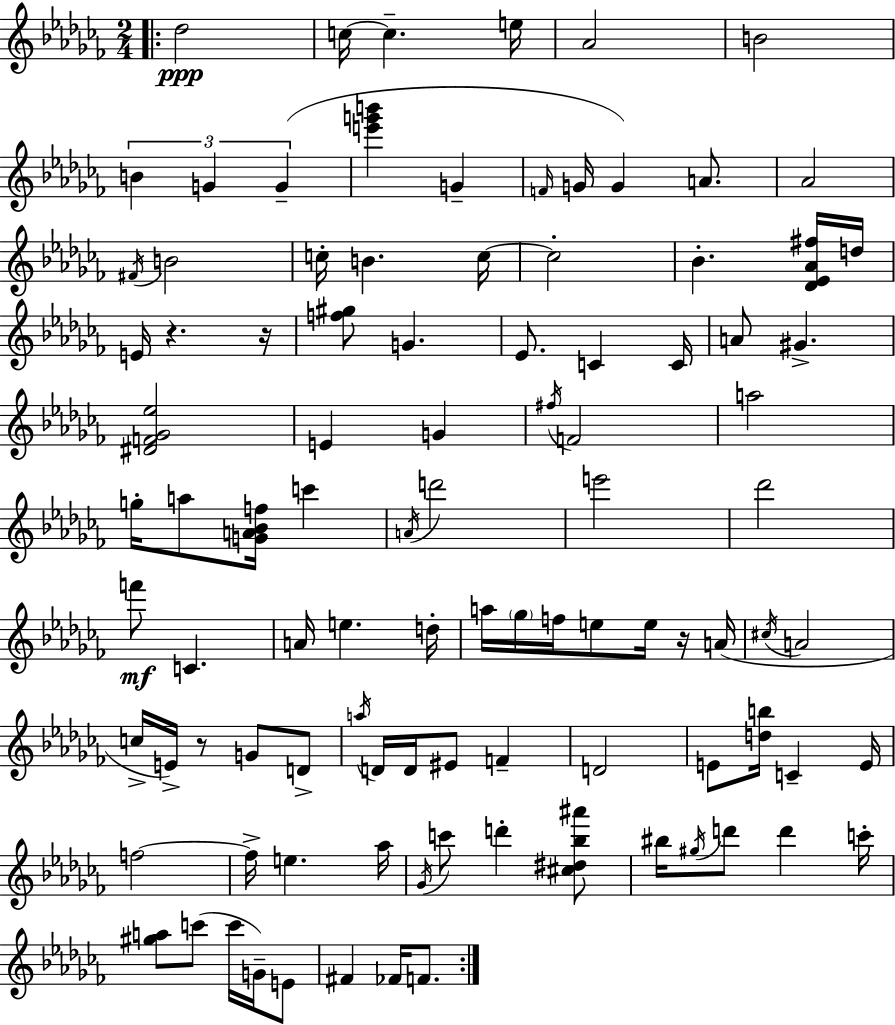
X:1
T:
M:2/4
L:1/8
K:Abm
|: !ppp!d4 | =c/2- !tenuto!=c3 =e/2 | A4 | =B4 |
(3=B2 =G2 (!tenuto!=G2 | [=e'=g'=b']2 !tenuto!=G2 | {=F/2} =G/2 =G2) =A3/2 | A4 |
{/^F/2} =B4 | .=c/2 =B3 =c/2- | .=c4 | .B3 [DEA^f]/2 =d/2 |
=E/2 z3 z/2 | [=f^g] =G3 | E3/2 =C2 =C/2 | =A !accent!^G3 |
[^D=FGe]4 | =E2 =G2 | {/^f/2} =F4 | =a4 |
.=g/2 =a [=G=AB=f]/2 =c'2 | {/=A/2} =d'4 | =e'4 | d'4 |
!mf!=f' =C3 | =A/2 =e3 .=d/2 | =a/2 g/2 =f/2 =e =e/2 z/2 (=A/2 | {/^c/2} =A4 |
!accent!=c/2 !accent!=E/2) z =G !accent!=D | {/=a/2} =D/2 =D/2 ^E !tenuto!=F2 | =D4 | =E [=d=b]/2 !tenuto!=C2 =E/2 |
=f4- | !accent!=f/2 =e3 a/2 | {/G/2} =c' .=d'2 [^c^db^a'] | ^b/2 {/^g/2} =d' =d'2 .=c'/2 |
[^g=a] (=c' =c'/2 !tenuto!=G/2) =E | ^F2 _F/2 =F3/2 :|